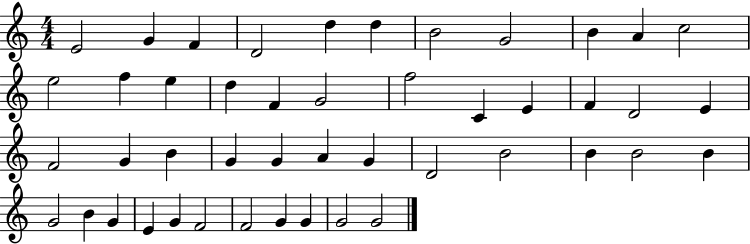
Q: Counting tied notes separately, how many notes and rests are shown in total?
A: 46